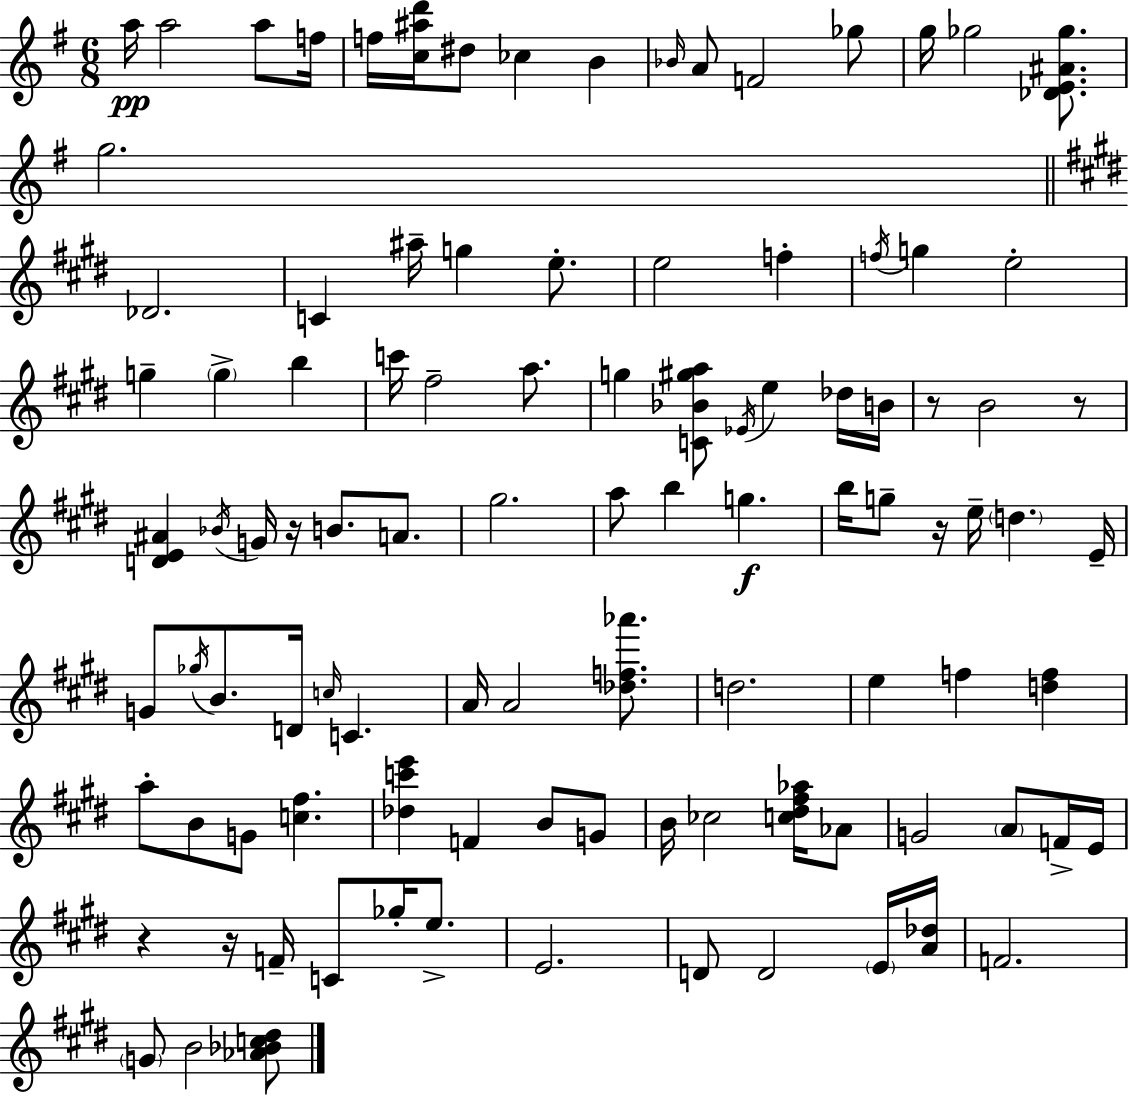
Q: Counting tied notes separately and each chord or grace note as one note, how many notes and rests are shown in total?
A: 102